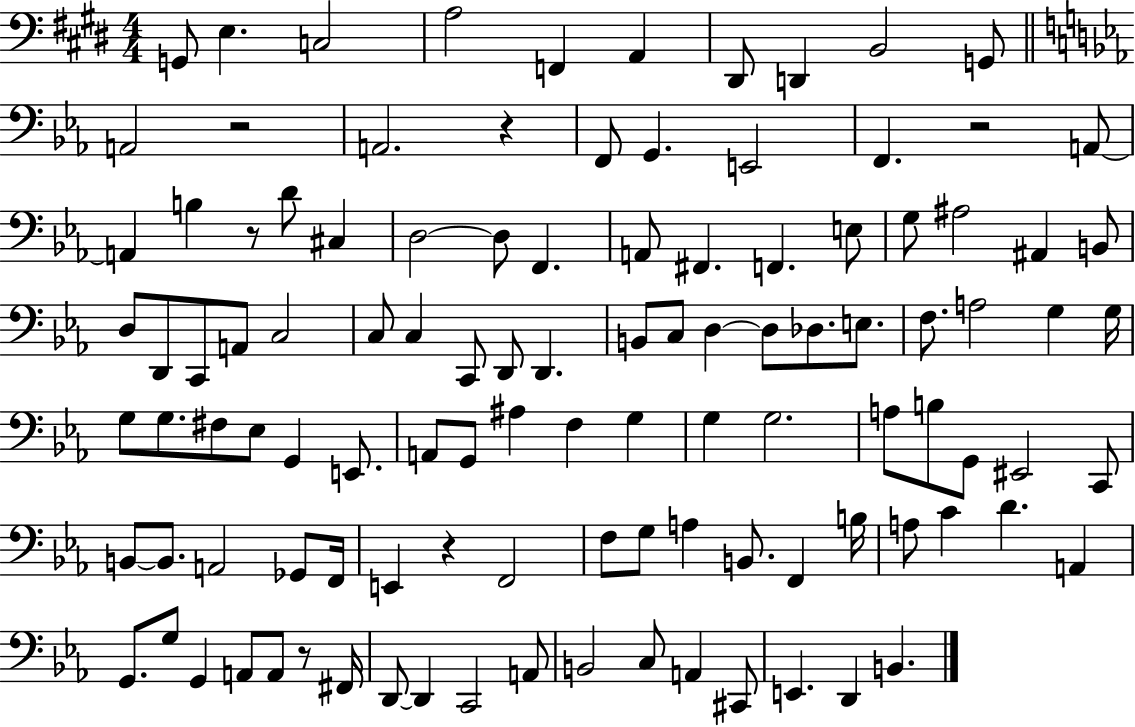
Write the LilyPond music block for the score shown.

{
  \clef bass
  \numericTimeSignature
  \time 4/4
  \key e \major
  g,8 e4. c2 | a2 f,4 a,4 | dis,8 d,4 b,2 g,8 | \bar "||" \break \key ees \major a,2 r2 | a,2. r4 | f,8 g,4. e,2 | f,4. r2 a,8~ | \break a,4 b4 r8 d'8 cis4 | d2~ d8 f,4. | a,8 fis,4. f,4. e8 | g8 ais2 ais,4 b,8 | \break d8 d,8 c,8 a,8 c2 | c8 c4 c,8 d,8 d,4. | b,8 c8 d4~ d8 des8. e8. | f8. a2 g4 g16 | \break g8 g8. fis8 ees8 g,4 e,8. | a,8 g,8 ais4 f4 g4 | g4 g2. | a8 b8 g,8 eis,2 c,8 | \break b,8~ b,8. a,2 ges,8 f,16 | e,4 r4 f,2 | f8 g8 a4 b,8. f,4 b16 | a8 c'4 d'4. a,4 | \break g,8. g8 g,4 a,8 a,8 r8 fis,16 | d,8~ d,4 c,2 a,8 | b,2 c8 a,4 cis,8 | e,4. d,4 b,4. | \break \bar "|."
}